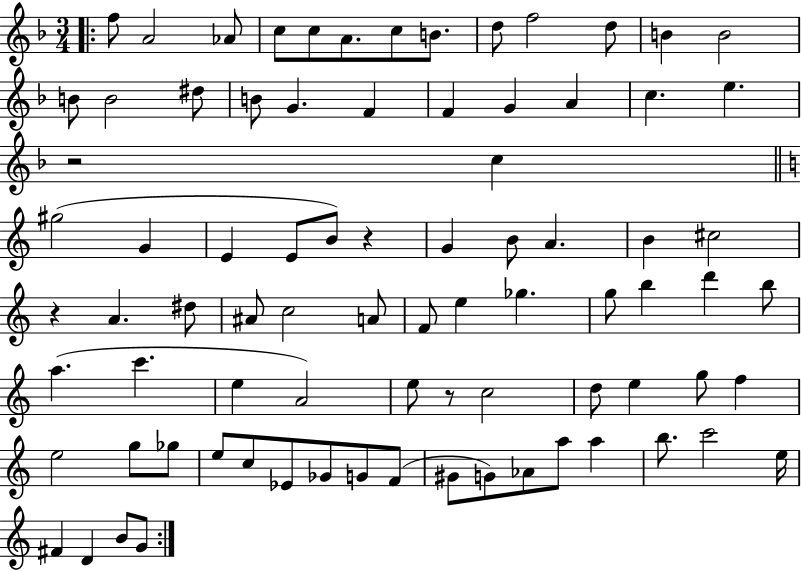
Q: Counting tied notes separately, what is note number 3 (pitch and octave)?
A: Ab4